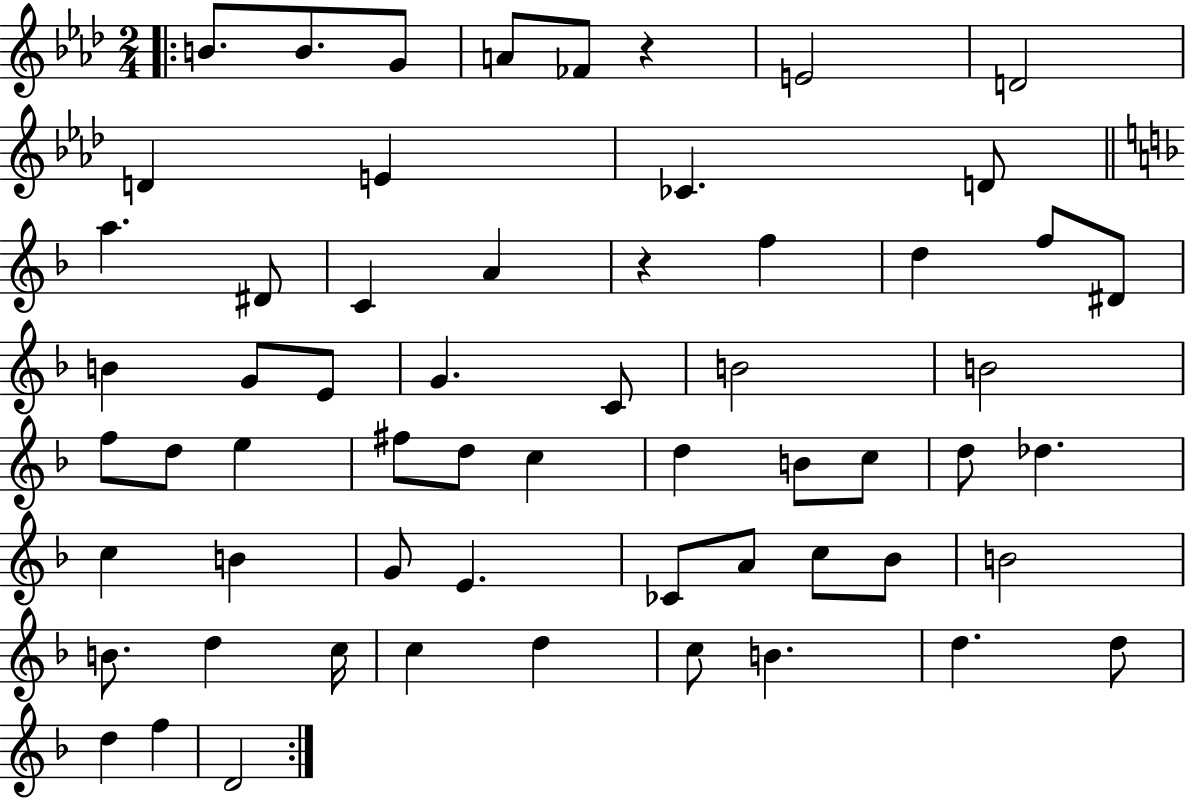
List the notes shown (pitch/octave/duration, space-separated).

B4/e. B4/e. G4/e A4/e Fb4/e R/q E4/h D4/h D4/q E4/q Cb4/q. D4/e A5/q. D#4/e C4/q A4/q R/q F5/q D5/q F5/e D#4/e B4/q G4/e E4/e G4/q. C4/e B4/h B4/h F5/e D5/e E5/q F#5/e D5/e C5/q D5/q B4/e C5/e D5/e Db5/q. C5/q B4/q G4/e E4/q. Cb4/e A4/e C5/e Bb4/e B4/h B4/e. D5/q C5/s C5/q D5/q C5/e B4/q. D5/q. D5/e D5/q F5/q D4/h